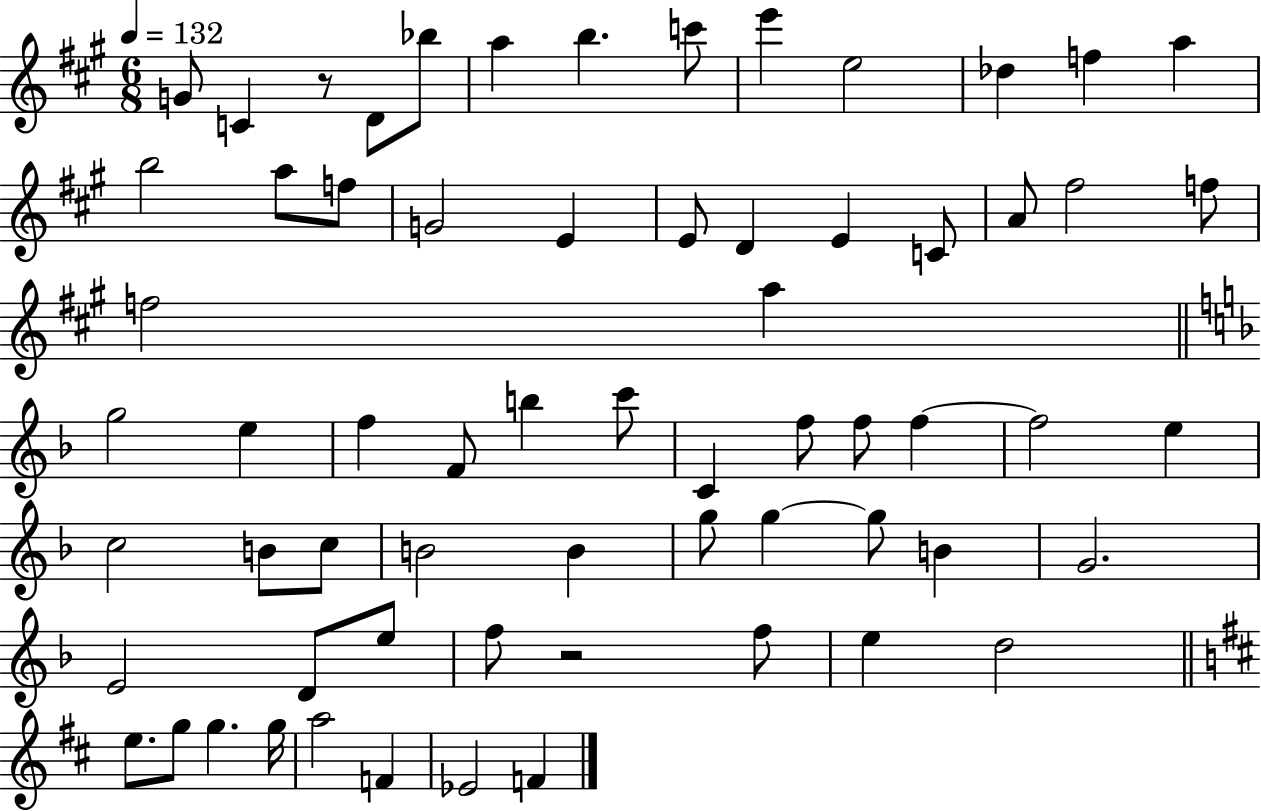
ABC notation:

X:1
T:
M:6/8
L:1/8
Q:1/4=132
K:A
=G =C2 z D _b | a2 b3 =c' | e'2 e4 | _d2 =f2 a2 |
b4 a =f | =G4 E2 | E D2 E2 =C | A f4 =f |
=f4 a2 ||
K:Dm
g4 e2 | f2 F =b2 c' | C2 f f f2- | f4 e2 |
c4 =B c | =B4 =B2 | g g2- g =B2 | G6 |
E4 D e | f z4 f | e2 d4 ||
K:Bm
e3/2 g g3 g/2 | a4 =F2 | _E4 =F2 |]